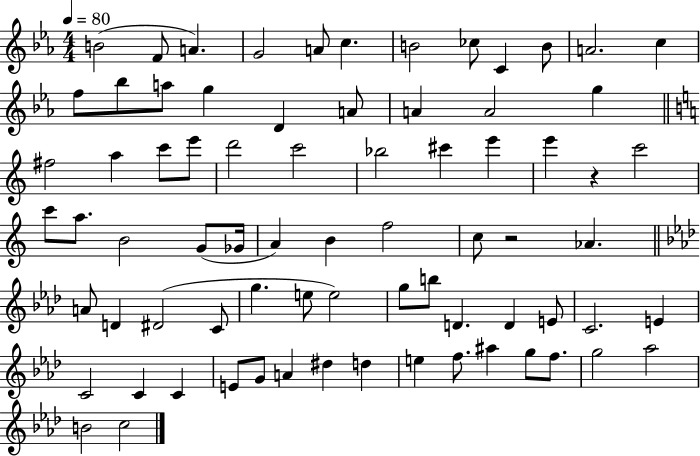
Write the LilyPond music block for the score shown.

{
  \clef treble
  \numericTimeSignature
  \time 4/4
  \key ees \major
  \tempo 4 = 80
  b'2( f'8 a'4.) | g'2 a'8 c''4. | b'2 ces''8 c'4 b'8 | a'2. c''4 | \break f''8 bes''8 a''8 g''4 d'4 a'8 | a'4 a'2 g''4 | \bar "||" \break \key a \minor fis''2 a''4 c'''8 e'''8 | d'''2 c'''2 | bes''2 cis'''4 e'''4 | e'''4 r4 c'''2 | \break c'''8 a''8. b'2 g'8( ges'16 | a'4) b'4 f''2 | c''8 r2 aes'4. | \bar "||" \break \key aes \major a'8 d'4 dis'2( c'8 | g''4. e''8 e''2) | g''8 b''8 d'4. d'4 e'8 | c'2. e'4 | \break c'2 c'4 c'4 | e'8 g'8 a'4 dis''4 d''4 | e''4 f''8. ais''4 g''8 f''8. | g''2 aes''2 | \break b'2 c''2 | \bar "|."
}